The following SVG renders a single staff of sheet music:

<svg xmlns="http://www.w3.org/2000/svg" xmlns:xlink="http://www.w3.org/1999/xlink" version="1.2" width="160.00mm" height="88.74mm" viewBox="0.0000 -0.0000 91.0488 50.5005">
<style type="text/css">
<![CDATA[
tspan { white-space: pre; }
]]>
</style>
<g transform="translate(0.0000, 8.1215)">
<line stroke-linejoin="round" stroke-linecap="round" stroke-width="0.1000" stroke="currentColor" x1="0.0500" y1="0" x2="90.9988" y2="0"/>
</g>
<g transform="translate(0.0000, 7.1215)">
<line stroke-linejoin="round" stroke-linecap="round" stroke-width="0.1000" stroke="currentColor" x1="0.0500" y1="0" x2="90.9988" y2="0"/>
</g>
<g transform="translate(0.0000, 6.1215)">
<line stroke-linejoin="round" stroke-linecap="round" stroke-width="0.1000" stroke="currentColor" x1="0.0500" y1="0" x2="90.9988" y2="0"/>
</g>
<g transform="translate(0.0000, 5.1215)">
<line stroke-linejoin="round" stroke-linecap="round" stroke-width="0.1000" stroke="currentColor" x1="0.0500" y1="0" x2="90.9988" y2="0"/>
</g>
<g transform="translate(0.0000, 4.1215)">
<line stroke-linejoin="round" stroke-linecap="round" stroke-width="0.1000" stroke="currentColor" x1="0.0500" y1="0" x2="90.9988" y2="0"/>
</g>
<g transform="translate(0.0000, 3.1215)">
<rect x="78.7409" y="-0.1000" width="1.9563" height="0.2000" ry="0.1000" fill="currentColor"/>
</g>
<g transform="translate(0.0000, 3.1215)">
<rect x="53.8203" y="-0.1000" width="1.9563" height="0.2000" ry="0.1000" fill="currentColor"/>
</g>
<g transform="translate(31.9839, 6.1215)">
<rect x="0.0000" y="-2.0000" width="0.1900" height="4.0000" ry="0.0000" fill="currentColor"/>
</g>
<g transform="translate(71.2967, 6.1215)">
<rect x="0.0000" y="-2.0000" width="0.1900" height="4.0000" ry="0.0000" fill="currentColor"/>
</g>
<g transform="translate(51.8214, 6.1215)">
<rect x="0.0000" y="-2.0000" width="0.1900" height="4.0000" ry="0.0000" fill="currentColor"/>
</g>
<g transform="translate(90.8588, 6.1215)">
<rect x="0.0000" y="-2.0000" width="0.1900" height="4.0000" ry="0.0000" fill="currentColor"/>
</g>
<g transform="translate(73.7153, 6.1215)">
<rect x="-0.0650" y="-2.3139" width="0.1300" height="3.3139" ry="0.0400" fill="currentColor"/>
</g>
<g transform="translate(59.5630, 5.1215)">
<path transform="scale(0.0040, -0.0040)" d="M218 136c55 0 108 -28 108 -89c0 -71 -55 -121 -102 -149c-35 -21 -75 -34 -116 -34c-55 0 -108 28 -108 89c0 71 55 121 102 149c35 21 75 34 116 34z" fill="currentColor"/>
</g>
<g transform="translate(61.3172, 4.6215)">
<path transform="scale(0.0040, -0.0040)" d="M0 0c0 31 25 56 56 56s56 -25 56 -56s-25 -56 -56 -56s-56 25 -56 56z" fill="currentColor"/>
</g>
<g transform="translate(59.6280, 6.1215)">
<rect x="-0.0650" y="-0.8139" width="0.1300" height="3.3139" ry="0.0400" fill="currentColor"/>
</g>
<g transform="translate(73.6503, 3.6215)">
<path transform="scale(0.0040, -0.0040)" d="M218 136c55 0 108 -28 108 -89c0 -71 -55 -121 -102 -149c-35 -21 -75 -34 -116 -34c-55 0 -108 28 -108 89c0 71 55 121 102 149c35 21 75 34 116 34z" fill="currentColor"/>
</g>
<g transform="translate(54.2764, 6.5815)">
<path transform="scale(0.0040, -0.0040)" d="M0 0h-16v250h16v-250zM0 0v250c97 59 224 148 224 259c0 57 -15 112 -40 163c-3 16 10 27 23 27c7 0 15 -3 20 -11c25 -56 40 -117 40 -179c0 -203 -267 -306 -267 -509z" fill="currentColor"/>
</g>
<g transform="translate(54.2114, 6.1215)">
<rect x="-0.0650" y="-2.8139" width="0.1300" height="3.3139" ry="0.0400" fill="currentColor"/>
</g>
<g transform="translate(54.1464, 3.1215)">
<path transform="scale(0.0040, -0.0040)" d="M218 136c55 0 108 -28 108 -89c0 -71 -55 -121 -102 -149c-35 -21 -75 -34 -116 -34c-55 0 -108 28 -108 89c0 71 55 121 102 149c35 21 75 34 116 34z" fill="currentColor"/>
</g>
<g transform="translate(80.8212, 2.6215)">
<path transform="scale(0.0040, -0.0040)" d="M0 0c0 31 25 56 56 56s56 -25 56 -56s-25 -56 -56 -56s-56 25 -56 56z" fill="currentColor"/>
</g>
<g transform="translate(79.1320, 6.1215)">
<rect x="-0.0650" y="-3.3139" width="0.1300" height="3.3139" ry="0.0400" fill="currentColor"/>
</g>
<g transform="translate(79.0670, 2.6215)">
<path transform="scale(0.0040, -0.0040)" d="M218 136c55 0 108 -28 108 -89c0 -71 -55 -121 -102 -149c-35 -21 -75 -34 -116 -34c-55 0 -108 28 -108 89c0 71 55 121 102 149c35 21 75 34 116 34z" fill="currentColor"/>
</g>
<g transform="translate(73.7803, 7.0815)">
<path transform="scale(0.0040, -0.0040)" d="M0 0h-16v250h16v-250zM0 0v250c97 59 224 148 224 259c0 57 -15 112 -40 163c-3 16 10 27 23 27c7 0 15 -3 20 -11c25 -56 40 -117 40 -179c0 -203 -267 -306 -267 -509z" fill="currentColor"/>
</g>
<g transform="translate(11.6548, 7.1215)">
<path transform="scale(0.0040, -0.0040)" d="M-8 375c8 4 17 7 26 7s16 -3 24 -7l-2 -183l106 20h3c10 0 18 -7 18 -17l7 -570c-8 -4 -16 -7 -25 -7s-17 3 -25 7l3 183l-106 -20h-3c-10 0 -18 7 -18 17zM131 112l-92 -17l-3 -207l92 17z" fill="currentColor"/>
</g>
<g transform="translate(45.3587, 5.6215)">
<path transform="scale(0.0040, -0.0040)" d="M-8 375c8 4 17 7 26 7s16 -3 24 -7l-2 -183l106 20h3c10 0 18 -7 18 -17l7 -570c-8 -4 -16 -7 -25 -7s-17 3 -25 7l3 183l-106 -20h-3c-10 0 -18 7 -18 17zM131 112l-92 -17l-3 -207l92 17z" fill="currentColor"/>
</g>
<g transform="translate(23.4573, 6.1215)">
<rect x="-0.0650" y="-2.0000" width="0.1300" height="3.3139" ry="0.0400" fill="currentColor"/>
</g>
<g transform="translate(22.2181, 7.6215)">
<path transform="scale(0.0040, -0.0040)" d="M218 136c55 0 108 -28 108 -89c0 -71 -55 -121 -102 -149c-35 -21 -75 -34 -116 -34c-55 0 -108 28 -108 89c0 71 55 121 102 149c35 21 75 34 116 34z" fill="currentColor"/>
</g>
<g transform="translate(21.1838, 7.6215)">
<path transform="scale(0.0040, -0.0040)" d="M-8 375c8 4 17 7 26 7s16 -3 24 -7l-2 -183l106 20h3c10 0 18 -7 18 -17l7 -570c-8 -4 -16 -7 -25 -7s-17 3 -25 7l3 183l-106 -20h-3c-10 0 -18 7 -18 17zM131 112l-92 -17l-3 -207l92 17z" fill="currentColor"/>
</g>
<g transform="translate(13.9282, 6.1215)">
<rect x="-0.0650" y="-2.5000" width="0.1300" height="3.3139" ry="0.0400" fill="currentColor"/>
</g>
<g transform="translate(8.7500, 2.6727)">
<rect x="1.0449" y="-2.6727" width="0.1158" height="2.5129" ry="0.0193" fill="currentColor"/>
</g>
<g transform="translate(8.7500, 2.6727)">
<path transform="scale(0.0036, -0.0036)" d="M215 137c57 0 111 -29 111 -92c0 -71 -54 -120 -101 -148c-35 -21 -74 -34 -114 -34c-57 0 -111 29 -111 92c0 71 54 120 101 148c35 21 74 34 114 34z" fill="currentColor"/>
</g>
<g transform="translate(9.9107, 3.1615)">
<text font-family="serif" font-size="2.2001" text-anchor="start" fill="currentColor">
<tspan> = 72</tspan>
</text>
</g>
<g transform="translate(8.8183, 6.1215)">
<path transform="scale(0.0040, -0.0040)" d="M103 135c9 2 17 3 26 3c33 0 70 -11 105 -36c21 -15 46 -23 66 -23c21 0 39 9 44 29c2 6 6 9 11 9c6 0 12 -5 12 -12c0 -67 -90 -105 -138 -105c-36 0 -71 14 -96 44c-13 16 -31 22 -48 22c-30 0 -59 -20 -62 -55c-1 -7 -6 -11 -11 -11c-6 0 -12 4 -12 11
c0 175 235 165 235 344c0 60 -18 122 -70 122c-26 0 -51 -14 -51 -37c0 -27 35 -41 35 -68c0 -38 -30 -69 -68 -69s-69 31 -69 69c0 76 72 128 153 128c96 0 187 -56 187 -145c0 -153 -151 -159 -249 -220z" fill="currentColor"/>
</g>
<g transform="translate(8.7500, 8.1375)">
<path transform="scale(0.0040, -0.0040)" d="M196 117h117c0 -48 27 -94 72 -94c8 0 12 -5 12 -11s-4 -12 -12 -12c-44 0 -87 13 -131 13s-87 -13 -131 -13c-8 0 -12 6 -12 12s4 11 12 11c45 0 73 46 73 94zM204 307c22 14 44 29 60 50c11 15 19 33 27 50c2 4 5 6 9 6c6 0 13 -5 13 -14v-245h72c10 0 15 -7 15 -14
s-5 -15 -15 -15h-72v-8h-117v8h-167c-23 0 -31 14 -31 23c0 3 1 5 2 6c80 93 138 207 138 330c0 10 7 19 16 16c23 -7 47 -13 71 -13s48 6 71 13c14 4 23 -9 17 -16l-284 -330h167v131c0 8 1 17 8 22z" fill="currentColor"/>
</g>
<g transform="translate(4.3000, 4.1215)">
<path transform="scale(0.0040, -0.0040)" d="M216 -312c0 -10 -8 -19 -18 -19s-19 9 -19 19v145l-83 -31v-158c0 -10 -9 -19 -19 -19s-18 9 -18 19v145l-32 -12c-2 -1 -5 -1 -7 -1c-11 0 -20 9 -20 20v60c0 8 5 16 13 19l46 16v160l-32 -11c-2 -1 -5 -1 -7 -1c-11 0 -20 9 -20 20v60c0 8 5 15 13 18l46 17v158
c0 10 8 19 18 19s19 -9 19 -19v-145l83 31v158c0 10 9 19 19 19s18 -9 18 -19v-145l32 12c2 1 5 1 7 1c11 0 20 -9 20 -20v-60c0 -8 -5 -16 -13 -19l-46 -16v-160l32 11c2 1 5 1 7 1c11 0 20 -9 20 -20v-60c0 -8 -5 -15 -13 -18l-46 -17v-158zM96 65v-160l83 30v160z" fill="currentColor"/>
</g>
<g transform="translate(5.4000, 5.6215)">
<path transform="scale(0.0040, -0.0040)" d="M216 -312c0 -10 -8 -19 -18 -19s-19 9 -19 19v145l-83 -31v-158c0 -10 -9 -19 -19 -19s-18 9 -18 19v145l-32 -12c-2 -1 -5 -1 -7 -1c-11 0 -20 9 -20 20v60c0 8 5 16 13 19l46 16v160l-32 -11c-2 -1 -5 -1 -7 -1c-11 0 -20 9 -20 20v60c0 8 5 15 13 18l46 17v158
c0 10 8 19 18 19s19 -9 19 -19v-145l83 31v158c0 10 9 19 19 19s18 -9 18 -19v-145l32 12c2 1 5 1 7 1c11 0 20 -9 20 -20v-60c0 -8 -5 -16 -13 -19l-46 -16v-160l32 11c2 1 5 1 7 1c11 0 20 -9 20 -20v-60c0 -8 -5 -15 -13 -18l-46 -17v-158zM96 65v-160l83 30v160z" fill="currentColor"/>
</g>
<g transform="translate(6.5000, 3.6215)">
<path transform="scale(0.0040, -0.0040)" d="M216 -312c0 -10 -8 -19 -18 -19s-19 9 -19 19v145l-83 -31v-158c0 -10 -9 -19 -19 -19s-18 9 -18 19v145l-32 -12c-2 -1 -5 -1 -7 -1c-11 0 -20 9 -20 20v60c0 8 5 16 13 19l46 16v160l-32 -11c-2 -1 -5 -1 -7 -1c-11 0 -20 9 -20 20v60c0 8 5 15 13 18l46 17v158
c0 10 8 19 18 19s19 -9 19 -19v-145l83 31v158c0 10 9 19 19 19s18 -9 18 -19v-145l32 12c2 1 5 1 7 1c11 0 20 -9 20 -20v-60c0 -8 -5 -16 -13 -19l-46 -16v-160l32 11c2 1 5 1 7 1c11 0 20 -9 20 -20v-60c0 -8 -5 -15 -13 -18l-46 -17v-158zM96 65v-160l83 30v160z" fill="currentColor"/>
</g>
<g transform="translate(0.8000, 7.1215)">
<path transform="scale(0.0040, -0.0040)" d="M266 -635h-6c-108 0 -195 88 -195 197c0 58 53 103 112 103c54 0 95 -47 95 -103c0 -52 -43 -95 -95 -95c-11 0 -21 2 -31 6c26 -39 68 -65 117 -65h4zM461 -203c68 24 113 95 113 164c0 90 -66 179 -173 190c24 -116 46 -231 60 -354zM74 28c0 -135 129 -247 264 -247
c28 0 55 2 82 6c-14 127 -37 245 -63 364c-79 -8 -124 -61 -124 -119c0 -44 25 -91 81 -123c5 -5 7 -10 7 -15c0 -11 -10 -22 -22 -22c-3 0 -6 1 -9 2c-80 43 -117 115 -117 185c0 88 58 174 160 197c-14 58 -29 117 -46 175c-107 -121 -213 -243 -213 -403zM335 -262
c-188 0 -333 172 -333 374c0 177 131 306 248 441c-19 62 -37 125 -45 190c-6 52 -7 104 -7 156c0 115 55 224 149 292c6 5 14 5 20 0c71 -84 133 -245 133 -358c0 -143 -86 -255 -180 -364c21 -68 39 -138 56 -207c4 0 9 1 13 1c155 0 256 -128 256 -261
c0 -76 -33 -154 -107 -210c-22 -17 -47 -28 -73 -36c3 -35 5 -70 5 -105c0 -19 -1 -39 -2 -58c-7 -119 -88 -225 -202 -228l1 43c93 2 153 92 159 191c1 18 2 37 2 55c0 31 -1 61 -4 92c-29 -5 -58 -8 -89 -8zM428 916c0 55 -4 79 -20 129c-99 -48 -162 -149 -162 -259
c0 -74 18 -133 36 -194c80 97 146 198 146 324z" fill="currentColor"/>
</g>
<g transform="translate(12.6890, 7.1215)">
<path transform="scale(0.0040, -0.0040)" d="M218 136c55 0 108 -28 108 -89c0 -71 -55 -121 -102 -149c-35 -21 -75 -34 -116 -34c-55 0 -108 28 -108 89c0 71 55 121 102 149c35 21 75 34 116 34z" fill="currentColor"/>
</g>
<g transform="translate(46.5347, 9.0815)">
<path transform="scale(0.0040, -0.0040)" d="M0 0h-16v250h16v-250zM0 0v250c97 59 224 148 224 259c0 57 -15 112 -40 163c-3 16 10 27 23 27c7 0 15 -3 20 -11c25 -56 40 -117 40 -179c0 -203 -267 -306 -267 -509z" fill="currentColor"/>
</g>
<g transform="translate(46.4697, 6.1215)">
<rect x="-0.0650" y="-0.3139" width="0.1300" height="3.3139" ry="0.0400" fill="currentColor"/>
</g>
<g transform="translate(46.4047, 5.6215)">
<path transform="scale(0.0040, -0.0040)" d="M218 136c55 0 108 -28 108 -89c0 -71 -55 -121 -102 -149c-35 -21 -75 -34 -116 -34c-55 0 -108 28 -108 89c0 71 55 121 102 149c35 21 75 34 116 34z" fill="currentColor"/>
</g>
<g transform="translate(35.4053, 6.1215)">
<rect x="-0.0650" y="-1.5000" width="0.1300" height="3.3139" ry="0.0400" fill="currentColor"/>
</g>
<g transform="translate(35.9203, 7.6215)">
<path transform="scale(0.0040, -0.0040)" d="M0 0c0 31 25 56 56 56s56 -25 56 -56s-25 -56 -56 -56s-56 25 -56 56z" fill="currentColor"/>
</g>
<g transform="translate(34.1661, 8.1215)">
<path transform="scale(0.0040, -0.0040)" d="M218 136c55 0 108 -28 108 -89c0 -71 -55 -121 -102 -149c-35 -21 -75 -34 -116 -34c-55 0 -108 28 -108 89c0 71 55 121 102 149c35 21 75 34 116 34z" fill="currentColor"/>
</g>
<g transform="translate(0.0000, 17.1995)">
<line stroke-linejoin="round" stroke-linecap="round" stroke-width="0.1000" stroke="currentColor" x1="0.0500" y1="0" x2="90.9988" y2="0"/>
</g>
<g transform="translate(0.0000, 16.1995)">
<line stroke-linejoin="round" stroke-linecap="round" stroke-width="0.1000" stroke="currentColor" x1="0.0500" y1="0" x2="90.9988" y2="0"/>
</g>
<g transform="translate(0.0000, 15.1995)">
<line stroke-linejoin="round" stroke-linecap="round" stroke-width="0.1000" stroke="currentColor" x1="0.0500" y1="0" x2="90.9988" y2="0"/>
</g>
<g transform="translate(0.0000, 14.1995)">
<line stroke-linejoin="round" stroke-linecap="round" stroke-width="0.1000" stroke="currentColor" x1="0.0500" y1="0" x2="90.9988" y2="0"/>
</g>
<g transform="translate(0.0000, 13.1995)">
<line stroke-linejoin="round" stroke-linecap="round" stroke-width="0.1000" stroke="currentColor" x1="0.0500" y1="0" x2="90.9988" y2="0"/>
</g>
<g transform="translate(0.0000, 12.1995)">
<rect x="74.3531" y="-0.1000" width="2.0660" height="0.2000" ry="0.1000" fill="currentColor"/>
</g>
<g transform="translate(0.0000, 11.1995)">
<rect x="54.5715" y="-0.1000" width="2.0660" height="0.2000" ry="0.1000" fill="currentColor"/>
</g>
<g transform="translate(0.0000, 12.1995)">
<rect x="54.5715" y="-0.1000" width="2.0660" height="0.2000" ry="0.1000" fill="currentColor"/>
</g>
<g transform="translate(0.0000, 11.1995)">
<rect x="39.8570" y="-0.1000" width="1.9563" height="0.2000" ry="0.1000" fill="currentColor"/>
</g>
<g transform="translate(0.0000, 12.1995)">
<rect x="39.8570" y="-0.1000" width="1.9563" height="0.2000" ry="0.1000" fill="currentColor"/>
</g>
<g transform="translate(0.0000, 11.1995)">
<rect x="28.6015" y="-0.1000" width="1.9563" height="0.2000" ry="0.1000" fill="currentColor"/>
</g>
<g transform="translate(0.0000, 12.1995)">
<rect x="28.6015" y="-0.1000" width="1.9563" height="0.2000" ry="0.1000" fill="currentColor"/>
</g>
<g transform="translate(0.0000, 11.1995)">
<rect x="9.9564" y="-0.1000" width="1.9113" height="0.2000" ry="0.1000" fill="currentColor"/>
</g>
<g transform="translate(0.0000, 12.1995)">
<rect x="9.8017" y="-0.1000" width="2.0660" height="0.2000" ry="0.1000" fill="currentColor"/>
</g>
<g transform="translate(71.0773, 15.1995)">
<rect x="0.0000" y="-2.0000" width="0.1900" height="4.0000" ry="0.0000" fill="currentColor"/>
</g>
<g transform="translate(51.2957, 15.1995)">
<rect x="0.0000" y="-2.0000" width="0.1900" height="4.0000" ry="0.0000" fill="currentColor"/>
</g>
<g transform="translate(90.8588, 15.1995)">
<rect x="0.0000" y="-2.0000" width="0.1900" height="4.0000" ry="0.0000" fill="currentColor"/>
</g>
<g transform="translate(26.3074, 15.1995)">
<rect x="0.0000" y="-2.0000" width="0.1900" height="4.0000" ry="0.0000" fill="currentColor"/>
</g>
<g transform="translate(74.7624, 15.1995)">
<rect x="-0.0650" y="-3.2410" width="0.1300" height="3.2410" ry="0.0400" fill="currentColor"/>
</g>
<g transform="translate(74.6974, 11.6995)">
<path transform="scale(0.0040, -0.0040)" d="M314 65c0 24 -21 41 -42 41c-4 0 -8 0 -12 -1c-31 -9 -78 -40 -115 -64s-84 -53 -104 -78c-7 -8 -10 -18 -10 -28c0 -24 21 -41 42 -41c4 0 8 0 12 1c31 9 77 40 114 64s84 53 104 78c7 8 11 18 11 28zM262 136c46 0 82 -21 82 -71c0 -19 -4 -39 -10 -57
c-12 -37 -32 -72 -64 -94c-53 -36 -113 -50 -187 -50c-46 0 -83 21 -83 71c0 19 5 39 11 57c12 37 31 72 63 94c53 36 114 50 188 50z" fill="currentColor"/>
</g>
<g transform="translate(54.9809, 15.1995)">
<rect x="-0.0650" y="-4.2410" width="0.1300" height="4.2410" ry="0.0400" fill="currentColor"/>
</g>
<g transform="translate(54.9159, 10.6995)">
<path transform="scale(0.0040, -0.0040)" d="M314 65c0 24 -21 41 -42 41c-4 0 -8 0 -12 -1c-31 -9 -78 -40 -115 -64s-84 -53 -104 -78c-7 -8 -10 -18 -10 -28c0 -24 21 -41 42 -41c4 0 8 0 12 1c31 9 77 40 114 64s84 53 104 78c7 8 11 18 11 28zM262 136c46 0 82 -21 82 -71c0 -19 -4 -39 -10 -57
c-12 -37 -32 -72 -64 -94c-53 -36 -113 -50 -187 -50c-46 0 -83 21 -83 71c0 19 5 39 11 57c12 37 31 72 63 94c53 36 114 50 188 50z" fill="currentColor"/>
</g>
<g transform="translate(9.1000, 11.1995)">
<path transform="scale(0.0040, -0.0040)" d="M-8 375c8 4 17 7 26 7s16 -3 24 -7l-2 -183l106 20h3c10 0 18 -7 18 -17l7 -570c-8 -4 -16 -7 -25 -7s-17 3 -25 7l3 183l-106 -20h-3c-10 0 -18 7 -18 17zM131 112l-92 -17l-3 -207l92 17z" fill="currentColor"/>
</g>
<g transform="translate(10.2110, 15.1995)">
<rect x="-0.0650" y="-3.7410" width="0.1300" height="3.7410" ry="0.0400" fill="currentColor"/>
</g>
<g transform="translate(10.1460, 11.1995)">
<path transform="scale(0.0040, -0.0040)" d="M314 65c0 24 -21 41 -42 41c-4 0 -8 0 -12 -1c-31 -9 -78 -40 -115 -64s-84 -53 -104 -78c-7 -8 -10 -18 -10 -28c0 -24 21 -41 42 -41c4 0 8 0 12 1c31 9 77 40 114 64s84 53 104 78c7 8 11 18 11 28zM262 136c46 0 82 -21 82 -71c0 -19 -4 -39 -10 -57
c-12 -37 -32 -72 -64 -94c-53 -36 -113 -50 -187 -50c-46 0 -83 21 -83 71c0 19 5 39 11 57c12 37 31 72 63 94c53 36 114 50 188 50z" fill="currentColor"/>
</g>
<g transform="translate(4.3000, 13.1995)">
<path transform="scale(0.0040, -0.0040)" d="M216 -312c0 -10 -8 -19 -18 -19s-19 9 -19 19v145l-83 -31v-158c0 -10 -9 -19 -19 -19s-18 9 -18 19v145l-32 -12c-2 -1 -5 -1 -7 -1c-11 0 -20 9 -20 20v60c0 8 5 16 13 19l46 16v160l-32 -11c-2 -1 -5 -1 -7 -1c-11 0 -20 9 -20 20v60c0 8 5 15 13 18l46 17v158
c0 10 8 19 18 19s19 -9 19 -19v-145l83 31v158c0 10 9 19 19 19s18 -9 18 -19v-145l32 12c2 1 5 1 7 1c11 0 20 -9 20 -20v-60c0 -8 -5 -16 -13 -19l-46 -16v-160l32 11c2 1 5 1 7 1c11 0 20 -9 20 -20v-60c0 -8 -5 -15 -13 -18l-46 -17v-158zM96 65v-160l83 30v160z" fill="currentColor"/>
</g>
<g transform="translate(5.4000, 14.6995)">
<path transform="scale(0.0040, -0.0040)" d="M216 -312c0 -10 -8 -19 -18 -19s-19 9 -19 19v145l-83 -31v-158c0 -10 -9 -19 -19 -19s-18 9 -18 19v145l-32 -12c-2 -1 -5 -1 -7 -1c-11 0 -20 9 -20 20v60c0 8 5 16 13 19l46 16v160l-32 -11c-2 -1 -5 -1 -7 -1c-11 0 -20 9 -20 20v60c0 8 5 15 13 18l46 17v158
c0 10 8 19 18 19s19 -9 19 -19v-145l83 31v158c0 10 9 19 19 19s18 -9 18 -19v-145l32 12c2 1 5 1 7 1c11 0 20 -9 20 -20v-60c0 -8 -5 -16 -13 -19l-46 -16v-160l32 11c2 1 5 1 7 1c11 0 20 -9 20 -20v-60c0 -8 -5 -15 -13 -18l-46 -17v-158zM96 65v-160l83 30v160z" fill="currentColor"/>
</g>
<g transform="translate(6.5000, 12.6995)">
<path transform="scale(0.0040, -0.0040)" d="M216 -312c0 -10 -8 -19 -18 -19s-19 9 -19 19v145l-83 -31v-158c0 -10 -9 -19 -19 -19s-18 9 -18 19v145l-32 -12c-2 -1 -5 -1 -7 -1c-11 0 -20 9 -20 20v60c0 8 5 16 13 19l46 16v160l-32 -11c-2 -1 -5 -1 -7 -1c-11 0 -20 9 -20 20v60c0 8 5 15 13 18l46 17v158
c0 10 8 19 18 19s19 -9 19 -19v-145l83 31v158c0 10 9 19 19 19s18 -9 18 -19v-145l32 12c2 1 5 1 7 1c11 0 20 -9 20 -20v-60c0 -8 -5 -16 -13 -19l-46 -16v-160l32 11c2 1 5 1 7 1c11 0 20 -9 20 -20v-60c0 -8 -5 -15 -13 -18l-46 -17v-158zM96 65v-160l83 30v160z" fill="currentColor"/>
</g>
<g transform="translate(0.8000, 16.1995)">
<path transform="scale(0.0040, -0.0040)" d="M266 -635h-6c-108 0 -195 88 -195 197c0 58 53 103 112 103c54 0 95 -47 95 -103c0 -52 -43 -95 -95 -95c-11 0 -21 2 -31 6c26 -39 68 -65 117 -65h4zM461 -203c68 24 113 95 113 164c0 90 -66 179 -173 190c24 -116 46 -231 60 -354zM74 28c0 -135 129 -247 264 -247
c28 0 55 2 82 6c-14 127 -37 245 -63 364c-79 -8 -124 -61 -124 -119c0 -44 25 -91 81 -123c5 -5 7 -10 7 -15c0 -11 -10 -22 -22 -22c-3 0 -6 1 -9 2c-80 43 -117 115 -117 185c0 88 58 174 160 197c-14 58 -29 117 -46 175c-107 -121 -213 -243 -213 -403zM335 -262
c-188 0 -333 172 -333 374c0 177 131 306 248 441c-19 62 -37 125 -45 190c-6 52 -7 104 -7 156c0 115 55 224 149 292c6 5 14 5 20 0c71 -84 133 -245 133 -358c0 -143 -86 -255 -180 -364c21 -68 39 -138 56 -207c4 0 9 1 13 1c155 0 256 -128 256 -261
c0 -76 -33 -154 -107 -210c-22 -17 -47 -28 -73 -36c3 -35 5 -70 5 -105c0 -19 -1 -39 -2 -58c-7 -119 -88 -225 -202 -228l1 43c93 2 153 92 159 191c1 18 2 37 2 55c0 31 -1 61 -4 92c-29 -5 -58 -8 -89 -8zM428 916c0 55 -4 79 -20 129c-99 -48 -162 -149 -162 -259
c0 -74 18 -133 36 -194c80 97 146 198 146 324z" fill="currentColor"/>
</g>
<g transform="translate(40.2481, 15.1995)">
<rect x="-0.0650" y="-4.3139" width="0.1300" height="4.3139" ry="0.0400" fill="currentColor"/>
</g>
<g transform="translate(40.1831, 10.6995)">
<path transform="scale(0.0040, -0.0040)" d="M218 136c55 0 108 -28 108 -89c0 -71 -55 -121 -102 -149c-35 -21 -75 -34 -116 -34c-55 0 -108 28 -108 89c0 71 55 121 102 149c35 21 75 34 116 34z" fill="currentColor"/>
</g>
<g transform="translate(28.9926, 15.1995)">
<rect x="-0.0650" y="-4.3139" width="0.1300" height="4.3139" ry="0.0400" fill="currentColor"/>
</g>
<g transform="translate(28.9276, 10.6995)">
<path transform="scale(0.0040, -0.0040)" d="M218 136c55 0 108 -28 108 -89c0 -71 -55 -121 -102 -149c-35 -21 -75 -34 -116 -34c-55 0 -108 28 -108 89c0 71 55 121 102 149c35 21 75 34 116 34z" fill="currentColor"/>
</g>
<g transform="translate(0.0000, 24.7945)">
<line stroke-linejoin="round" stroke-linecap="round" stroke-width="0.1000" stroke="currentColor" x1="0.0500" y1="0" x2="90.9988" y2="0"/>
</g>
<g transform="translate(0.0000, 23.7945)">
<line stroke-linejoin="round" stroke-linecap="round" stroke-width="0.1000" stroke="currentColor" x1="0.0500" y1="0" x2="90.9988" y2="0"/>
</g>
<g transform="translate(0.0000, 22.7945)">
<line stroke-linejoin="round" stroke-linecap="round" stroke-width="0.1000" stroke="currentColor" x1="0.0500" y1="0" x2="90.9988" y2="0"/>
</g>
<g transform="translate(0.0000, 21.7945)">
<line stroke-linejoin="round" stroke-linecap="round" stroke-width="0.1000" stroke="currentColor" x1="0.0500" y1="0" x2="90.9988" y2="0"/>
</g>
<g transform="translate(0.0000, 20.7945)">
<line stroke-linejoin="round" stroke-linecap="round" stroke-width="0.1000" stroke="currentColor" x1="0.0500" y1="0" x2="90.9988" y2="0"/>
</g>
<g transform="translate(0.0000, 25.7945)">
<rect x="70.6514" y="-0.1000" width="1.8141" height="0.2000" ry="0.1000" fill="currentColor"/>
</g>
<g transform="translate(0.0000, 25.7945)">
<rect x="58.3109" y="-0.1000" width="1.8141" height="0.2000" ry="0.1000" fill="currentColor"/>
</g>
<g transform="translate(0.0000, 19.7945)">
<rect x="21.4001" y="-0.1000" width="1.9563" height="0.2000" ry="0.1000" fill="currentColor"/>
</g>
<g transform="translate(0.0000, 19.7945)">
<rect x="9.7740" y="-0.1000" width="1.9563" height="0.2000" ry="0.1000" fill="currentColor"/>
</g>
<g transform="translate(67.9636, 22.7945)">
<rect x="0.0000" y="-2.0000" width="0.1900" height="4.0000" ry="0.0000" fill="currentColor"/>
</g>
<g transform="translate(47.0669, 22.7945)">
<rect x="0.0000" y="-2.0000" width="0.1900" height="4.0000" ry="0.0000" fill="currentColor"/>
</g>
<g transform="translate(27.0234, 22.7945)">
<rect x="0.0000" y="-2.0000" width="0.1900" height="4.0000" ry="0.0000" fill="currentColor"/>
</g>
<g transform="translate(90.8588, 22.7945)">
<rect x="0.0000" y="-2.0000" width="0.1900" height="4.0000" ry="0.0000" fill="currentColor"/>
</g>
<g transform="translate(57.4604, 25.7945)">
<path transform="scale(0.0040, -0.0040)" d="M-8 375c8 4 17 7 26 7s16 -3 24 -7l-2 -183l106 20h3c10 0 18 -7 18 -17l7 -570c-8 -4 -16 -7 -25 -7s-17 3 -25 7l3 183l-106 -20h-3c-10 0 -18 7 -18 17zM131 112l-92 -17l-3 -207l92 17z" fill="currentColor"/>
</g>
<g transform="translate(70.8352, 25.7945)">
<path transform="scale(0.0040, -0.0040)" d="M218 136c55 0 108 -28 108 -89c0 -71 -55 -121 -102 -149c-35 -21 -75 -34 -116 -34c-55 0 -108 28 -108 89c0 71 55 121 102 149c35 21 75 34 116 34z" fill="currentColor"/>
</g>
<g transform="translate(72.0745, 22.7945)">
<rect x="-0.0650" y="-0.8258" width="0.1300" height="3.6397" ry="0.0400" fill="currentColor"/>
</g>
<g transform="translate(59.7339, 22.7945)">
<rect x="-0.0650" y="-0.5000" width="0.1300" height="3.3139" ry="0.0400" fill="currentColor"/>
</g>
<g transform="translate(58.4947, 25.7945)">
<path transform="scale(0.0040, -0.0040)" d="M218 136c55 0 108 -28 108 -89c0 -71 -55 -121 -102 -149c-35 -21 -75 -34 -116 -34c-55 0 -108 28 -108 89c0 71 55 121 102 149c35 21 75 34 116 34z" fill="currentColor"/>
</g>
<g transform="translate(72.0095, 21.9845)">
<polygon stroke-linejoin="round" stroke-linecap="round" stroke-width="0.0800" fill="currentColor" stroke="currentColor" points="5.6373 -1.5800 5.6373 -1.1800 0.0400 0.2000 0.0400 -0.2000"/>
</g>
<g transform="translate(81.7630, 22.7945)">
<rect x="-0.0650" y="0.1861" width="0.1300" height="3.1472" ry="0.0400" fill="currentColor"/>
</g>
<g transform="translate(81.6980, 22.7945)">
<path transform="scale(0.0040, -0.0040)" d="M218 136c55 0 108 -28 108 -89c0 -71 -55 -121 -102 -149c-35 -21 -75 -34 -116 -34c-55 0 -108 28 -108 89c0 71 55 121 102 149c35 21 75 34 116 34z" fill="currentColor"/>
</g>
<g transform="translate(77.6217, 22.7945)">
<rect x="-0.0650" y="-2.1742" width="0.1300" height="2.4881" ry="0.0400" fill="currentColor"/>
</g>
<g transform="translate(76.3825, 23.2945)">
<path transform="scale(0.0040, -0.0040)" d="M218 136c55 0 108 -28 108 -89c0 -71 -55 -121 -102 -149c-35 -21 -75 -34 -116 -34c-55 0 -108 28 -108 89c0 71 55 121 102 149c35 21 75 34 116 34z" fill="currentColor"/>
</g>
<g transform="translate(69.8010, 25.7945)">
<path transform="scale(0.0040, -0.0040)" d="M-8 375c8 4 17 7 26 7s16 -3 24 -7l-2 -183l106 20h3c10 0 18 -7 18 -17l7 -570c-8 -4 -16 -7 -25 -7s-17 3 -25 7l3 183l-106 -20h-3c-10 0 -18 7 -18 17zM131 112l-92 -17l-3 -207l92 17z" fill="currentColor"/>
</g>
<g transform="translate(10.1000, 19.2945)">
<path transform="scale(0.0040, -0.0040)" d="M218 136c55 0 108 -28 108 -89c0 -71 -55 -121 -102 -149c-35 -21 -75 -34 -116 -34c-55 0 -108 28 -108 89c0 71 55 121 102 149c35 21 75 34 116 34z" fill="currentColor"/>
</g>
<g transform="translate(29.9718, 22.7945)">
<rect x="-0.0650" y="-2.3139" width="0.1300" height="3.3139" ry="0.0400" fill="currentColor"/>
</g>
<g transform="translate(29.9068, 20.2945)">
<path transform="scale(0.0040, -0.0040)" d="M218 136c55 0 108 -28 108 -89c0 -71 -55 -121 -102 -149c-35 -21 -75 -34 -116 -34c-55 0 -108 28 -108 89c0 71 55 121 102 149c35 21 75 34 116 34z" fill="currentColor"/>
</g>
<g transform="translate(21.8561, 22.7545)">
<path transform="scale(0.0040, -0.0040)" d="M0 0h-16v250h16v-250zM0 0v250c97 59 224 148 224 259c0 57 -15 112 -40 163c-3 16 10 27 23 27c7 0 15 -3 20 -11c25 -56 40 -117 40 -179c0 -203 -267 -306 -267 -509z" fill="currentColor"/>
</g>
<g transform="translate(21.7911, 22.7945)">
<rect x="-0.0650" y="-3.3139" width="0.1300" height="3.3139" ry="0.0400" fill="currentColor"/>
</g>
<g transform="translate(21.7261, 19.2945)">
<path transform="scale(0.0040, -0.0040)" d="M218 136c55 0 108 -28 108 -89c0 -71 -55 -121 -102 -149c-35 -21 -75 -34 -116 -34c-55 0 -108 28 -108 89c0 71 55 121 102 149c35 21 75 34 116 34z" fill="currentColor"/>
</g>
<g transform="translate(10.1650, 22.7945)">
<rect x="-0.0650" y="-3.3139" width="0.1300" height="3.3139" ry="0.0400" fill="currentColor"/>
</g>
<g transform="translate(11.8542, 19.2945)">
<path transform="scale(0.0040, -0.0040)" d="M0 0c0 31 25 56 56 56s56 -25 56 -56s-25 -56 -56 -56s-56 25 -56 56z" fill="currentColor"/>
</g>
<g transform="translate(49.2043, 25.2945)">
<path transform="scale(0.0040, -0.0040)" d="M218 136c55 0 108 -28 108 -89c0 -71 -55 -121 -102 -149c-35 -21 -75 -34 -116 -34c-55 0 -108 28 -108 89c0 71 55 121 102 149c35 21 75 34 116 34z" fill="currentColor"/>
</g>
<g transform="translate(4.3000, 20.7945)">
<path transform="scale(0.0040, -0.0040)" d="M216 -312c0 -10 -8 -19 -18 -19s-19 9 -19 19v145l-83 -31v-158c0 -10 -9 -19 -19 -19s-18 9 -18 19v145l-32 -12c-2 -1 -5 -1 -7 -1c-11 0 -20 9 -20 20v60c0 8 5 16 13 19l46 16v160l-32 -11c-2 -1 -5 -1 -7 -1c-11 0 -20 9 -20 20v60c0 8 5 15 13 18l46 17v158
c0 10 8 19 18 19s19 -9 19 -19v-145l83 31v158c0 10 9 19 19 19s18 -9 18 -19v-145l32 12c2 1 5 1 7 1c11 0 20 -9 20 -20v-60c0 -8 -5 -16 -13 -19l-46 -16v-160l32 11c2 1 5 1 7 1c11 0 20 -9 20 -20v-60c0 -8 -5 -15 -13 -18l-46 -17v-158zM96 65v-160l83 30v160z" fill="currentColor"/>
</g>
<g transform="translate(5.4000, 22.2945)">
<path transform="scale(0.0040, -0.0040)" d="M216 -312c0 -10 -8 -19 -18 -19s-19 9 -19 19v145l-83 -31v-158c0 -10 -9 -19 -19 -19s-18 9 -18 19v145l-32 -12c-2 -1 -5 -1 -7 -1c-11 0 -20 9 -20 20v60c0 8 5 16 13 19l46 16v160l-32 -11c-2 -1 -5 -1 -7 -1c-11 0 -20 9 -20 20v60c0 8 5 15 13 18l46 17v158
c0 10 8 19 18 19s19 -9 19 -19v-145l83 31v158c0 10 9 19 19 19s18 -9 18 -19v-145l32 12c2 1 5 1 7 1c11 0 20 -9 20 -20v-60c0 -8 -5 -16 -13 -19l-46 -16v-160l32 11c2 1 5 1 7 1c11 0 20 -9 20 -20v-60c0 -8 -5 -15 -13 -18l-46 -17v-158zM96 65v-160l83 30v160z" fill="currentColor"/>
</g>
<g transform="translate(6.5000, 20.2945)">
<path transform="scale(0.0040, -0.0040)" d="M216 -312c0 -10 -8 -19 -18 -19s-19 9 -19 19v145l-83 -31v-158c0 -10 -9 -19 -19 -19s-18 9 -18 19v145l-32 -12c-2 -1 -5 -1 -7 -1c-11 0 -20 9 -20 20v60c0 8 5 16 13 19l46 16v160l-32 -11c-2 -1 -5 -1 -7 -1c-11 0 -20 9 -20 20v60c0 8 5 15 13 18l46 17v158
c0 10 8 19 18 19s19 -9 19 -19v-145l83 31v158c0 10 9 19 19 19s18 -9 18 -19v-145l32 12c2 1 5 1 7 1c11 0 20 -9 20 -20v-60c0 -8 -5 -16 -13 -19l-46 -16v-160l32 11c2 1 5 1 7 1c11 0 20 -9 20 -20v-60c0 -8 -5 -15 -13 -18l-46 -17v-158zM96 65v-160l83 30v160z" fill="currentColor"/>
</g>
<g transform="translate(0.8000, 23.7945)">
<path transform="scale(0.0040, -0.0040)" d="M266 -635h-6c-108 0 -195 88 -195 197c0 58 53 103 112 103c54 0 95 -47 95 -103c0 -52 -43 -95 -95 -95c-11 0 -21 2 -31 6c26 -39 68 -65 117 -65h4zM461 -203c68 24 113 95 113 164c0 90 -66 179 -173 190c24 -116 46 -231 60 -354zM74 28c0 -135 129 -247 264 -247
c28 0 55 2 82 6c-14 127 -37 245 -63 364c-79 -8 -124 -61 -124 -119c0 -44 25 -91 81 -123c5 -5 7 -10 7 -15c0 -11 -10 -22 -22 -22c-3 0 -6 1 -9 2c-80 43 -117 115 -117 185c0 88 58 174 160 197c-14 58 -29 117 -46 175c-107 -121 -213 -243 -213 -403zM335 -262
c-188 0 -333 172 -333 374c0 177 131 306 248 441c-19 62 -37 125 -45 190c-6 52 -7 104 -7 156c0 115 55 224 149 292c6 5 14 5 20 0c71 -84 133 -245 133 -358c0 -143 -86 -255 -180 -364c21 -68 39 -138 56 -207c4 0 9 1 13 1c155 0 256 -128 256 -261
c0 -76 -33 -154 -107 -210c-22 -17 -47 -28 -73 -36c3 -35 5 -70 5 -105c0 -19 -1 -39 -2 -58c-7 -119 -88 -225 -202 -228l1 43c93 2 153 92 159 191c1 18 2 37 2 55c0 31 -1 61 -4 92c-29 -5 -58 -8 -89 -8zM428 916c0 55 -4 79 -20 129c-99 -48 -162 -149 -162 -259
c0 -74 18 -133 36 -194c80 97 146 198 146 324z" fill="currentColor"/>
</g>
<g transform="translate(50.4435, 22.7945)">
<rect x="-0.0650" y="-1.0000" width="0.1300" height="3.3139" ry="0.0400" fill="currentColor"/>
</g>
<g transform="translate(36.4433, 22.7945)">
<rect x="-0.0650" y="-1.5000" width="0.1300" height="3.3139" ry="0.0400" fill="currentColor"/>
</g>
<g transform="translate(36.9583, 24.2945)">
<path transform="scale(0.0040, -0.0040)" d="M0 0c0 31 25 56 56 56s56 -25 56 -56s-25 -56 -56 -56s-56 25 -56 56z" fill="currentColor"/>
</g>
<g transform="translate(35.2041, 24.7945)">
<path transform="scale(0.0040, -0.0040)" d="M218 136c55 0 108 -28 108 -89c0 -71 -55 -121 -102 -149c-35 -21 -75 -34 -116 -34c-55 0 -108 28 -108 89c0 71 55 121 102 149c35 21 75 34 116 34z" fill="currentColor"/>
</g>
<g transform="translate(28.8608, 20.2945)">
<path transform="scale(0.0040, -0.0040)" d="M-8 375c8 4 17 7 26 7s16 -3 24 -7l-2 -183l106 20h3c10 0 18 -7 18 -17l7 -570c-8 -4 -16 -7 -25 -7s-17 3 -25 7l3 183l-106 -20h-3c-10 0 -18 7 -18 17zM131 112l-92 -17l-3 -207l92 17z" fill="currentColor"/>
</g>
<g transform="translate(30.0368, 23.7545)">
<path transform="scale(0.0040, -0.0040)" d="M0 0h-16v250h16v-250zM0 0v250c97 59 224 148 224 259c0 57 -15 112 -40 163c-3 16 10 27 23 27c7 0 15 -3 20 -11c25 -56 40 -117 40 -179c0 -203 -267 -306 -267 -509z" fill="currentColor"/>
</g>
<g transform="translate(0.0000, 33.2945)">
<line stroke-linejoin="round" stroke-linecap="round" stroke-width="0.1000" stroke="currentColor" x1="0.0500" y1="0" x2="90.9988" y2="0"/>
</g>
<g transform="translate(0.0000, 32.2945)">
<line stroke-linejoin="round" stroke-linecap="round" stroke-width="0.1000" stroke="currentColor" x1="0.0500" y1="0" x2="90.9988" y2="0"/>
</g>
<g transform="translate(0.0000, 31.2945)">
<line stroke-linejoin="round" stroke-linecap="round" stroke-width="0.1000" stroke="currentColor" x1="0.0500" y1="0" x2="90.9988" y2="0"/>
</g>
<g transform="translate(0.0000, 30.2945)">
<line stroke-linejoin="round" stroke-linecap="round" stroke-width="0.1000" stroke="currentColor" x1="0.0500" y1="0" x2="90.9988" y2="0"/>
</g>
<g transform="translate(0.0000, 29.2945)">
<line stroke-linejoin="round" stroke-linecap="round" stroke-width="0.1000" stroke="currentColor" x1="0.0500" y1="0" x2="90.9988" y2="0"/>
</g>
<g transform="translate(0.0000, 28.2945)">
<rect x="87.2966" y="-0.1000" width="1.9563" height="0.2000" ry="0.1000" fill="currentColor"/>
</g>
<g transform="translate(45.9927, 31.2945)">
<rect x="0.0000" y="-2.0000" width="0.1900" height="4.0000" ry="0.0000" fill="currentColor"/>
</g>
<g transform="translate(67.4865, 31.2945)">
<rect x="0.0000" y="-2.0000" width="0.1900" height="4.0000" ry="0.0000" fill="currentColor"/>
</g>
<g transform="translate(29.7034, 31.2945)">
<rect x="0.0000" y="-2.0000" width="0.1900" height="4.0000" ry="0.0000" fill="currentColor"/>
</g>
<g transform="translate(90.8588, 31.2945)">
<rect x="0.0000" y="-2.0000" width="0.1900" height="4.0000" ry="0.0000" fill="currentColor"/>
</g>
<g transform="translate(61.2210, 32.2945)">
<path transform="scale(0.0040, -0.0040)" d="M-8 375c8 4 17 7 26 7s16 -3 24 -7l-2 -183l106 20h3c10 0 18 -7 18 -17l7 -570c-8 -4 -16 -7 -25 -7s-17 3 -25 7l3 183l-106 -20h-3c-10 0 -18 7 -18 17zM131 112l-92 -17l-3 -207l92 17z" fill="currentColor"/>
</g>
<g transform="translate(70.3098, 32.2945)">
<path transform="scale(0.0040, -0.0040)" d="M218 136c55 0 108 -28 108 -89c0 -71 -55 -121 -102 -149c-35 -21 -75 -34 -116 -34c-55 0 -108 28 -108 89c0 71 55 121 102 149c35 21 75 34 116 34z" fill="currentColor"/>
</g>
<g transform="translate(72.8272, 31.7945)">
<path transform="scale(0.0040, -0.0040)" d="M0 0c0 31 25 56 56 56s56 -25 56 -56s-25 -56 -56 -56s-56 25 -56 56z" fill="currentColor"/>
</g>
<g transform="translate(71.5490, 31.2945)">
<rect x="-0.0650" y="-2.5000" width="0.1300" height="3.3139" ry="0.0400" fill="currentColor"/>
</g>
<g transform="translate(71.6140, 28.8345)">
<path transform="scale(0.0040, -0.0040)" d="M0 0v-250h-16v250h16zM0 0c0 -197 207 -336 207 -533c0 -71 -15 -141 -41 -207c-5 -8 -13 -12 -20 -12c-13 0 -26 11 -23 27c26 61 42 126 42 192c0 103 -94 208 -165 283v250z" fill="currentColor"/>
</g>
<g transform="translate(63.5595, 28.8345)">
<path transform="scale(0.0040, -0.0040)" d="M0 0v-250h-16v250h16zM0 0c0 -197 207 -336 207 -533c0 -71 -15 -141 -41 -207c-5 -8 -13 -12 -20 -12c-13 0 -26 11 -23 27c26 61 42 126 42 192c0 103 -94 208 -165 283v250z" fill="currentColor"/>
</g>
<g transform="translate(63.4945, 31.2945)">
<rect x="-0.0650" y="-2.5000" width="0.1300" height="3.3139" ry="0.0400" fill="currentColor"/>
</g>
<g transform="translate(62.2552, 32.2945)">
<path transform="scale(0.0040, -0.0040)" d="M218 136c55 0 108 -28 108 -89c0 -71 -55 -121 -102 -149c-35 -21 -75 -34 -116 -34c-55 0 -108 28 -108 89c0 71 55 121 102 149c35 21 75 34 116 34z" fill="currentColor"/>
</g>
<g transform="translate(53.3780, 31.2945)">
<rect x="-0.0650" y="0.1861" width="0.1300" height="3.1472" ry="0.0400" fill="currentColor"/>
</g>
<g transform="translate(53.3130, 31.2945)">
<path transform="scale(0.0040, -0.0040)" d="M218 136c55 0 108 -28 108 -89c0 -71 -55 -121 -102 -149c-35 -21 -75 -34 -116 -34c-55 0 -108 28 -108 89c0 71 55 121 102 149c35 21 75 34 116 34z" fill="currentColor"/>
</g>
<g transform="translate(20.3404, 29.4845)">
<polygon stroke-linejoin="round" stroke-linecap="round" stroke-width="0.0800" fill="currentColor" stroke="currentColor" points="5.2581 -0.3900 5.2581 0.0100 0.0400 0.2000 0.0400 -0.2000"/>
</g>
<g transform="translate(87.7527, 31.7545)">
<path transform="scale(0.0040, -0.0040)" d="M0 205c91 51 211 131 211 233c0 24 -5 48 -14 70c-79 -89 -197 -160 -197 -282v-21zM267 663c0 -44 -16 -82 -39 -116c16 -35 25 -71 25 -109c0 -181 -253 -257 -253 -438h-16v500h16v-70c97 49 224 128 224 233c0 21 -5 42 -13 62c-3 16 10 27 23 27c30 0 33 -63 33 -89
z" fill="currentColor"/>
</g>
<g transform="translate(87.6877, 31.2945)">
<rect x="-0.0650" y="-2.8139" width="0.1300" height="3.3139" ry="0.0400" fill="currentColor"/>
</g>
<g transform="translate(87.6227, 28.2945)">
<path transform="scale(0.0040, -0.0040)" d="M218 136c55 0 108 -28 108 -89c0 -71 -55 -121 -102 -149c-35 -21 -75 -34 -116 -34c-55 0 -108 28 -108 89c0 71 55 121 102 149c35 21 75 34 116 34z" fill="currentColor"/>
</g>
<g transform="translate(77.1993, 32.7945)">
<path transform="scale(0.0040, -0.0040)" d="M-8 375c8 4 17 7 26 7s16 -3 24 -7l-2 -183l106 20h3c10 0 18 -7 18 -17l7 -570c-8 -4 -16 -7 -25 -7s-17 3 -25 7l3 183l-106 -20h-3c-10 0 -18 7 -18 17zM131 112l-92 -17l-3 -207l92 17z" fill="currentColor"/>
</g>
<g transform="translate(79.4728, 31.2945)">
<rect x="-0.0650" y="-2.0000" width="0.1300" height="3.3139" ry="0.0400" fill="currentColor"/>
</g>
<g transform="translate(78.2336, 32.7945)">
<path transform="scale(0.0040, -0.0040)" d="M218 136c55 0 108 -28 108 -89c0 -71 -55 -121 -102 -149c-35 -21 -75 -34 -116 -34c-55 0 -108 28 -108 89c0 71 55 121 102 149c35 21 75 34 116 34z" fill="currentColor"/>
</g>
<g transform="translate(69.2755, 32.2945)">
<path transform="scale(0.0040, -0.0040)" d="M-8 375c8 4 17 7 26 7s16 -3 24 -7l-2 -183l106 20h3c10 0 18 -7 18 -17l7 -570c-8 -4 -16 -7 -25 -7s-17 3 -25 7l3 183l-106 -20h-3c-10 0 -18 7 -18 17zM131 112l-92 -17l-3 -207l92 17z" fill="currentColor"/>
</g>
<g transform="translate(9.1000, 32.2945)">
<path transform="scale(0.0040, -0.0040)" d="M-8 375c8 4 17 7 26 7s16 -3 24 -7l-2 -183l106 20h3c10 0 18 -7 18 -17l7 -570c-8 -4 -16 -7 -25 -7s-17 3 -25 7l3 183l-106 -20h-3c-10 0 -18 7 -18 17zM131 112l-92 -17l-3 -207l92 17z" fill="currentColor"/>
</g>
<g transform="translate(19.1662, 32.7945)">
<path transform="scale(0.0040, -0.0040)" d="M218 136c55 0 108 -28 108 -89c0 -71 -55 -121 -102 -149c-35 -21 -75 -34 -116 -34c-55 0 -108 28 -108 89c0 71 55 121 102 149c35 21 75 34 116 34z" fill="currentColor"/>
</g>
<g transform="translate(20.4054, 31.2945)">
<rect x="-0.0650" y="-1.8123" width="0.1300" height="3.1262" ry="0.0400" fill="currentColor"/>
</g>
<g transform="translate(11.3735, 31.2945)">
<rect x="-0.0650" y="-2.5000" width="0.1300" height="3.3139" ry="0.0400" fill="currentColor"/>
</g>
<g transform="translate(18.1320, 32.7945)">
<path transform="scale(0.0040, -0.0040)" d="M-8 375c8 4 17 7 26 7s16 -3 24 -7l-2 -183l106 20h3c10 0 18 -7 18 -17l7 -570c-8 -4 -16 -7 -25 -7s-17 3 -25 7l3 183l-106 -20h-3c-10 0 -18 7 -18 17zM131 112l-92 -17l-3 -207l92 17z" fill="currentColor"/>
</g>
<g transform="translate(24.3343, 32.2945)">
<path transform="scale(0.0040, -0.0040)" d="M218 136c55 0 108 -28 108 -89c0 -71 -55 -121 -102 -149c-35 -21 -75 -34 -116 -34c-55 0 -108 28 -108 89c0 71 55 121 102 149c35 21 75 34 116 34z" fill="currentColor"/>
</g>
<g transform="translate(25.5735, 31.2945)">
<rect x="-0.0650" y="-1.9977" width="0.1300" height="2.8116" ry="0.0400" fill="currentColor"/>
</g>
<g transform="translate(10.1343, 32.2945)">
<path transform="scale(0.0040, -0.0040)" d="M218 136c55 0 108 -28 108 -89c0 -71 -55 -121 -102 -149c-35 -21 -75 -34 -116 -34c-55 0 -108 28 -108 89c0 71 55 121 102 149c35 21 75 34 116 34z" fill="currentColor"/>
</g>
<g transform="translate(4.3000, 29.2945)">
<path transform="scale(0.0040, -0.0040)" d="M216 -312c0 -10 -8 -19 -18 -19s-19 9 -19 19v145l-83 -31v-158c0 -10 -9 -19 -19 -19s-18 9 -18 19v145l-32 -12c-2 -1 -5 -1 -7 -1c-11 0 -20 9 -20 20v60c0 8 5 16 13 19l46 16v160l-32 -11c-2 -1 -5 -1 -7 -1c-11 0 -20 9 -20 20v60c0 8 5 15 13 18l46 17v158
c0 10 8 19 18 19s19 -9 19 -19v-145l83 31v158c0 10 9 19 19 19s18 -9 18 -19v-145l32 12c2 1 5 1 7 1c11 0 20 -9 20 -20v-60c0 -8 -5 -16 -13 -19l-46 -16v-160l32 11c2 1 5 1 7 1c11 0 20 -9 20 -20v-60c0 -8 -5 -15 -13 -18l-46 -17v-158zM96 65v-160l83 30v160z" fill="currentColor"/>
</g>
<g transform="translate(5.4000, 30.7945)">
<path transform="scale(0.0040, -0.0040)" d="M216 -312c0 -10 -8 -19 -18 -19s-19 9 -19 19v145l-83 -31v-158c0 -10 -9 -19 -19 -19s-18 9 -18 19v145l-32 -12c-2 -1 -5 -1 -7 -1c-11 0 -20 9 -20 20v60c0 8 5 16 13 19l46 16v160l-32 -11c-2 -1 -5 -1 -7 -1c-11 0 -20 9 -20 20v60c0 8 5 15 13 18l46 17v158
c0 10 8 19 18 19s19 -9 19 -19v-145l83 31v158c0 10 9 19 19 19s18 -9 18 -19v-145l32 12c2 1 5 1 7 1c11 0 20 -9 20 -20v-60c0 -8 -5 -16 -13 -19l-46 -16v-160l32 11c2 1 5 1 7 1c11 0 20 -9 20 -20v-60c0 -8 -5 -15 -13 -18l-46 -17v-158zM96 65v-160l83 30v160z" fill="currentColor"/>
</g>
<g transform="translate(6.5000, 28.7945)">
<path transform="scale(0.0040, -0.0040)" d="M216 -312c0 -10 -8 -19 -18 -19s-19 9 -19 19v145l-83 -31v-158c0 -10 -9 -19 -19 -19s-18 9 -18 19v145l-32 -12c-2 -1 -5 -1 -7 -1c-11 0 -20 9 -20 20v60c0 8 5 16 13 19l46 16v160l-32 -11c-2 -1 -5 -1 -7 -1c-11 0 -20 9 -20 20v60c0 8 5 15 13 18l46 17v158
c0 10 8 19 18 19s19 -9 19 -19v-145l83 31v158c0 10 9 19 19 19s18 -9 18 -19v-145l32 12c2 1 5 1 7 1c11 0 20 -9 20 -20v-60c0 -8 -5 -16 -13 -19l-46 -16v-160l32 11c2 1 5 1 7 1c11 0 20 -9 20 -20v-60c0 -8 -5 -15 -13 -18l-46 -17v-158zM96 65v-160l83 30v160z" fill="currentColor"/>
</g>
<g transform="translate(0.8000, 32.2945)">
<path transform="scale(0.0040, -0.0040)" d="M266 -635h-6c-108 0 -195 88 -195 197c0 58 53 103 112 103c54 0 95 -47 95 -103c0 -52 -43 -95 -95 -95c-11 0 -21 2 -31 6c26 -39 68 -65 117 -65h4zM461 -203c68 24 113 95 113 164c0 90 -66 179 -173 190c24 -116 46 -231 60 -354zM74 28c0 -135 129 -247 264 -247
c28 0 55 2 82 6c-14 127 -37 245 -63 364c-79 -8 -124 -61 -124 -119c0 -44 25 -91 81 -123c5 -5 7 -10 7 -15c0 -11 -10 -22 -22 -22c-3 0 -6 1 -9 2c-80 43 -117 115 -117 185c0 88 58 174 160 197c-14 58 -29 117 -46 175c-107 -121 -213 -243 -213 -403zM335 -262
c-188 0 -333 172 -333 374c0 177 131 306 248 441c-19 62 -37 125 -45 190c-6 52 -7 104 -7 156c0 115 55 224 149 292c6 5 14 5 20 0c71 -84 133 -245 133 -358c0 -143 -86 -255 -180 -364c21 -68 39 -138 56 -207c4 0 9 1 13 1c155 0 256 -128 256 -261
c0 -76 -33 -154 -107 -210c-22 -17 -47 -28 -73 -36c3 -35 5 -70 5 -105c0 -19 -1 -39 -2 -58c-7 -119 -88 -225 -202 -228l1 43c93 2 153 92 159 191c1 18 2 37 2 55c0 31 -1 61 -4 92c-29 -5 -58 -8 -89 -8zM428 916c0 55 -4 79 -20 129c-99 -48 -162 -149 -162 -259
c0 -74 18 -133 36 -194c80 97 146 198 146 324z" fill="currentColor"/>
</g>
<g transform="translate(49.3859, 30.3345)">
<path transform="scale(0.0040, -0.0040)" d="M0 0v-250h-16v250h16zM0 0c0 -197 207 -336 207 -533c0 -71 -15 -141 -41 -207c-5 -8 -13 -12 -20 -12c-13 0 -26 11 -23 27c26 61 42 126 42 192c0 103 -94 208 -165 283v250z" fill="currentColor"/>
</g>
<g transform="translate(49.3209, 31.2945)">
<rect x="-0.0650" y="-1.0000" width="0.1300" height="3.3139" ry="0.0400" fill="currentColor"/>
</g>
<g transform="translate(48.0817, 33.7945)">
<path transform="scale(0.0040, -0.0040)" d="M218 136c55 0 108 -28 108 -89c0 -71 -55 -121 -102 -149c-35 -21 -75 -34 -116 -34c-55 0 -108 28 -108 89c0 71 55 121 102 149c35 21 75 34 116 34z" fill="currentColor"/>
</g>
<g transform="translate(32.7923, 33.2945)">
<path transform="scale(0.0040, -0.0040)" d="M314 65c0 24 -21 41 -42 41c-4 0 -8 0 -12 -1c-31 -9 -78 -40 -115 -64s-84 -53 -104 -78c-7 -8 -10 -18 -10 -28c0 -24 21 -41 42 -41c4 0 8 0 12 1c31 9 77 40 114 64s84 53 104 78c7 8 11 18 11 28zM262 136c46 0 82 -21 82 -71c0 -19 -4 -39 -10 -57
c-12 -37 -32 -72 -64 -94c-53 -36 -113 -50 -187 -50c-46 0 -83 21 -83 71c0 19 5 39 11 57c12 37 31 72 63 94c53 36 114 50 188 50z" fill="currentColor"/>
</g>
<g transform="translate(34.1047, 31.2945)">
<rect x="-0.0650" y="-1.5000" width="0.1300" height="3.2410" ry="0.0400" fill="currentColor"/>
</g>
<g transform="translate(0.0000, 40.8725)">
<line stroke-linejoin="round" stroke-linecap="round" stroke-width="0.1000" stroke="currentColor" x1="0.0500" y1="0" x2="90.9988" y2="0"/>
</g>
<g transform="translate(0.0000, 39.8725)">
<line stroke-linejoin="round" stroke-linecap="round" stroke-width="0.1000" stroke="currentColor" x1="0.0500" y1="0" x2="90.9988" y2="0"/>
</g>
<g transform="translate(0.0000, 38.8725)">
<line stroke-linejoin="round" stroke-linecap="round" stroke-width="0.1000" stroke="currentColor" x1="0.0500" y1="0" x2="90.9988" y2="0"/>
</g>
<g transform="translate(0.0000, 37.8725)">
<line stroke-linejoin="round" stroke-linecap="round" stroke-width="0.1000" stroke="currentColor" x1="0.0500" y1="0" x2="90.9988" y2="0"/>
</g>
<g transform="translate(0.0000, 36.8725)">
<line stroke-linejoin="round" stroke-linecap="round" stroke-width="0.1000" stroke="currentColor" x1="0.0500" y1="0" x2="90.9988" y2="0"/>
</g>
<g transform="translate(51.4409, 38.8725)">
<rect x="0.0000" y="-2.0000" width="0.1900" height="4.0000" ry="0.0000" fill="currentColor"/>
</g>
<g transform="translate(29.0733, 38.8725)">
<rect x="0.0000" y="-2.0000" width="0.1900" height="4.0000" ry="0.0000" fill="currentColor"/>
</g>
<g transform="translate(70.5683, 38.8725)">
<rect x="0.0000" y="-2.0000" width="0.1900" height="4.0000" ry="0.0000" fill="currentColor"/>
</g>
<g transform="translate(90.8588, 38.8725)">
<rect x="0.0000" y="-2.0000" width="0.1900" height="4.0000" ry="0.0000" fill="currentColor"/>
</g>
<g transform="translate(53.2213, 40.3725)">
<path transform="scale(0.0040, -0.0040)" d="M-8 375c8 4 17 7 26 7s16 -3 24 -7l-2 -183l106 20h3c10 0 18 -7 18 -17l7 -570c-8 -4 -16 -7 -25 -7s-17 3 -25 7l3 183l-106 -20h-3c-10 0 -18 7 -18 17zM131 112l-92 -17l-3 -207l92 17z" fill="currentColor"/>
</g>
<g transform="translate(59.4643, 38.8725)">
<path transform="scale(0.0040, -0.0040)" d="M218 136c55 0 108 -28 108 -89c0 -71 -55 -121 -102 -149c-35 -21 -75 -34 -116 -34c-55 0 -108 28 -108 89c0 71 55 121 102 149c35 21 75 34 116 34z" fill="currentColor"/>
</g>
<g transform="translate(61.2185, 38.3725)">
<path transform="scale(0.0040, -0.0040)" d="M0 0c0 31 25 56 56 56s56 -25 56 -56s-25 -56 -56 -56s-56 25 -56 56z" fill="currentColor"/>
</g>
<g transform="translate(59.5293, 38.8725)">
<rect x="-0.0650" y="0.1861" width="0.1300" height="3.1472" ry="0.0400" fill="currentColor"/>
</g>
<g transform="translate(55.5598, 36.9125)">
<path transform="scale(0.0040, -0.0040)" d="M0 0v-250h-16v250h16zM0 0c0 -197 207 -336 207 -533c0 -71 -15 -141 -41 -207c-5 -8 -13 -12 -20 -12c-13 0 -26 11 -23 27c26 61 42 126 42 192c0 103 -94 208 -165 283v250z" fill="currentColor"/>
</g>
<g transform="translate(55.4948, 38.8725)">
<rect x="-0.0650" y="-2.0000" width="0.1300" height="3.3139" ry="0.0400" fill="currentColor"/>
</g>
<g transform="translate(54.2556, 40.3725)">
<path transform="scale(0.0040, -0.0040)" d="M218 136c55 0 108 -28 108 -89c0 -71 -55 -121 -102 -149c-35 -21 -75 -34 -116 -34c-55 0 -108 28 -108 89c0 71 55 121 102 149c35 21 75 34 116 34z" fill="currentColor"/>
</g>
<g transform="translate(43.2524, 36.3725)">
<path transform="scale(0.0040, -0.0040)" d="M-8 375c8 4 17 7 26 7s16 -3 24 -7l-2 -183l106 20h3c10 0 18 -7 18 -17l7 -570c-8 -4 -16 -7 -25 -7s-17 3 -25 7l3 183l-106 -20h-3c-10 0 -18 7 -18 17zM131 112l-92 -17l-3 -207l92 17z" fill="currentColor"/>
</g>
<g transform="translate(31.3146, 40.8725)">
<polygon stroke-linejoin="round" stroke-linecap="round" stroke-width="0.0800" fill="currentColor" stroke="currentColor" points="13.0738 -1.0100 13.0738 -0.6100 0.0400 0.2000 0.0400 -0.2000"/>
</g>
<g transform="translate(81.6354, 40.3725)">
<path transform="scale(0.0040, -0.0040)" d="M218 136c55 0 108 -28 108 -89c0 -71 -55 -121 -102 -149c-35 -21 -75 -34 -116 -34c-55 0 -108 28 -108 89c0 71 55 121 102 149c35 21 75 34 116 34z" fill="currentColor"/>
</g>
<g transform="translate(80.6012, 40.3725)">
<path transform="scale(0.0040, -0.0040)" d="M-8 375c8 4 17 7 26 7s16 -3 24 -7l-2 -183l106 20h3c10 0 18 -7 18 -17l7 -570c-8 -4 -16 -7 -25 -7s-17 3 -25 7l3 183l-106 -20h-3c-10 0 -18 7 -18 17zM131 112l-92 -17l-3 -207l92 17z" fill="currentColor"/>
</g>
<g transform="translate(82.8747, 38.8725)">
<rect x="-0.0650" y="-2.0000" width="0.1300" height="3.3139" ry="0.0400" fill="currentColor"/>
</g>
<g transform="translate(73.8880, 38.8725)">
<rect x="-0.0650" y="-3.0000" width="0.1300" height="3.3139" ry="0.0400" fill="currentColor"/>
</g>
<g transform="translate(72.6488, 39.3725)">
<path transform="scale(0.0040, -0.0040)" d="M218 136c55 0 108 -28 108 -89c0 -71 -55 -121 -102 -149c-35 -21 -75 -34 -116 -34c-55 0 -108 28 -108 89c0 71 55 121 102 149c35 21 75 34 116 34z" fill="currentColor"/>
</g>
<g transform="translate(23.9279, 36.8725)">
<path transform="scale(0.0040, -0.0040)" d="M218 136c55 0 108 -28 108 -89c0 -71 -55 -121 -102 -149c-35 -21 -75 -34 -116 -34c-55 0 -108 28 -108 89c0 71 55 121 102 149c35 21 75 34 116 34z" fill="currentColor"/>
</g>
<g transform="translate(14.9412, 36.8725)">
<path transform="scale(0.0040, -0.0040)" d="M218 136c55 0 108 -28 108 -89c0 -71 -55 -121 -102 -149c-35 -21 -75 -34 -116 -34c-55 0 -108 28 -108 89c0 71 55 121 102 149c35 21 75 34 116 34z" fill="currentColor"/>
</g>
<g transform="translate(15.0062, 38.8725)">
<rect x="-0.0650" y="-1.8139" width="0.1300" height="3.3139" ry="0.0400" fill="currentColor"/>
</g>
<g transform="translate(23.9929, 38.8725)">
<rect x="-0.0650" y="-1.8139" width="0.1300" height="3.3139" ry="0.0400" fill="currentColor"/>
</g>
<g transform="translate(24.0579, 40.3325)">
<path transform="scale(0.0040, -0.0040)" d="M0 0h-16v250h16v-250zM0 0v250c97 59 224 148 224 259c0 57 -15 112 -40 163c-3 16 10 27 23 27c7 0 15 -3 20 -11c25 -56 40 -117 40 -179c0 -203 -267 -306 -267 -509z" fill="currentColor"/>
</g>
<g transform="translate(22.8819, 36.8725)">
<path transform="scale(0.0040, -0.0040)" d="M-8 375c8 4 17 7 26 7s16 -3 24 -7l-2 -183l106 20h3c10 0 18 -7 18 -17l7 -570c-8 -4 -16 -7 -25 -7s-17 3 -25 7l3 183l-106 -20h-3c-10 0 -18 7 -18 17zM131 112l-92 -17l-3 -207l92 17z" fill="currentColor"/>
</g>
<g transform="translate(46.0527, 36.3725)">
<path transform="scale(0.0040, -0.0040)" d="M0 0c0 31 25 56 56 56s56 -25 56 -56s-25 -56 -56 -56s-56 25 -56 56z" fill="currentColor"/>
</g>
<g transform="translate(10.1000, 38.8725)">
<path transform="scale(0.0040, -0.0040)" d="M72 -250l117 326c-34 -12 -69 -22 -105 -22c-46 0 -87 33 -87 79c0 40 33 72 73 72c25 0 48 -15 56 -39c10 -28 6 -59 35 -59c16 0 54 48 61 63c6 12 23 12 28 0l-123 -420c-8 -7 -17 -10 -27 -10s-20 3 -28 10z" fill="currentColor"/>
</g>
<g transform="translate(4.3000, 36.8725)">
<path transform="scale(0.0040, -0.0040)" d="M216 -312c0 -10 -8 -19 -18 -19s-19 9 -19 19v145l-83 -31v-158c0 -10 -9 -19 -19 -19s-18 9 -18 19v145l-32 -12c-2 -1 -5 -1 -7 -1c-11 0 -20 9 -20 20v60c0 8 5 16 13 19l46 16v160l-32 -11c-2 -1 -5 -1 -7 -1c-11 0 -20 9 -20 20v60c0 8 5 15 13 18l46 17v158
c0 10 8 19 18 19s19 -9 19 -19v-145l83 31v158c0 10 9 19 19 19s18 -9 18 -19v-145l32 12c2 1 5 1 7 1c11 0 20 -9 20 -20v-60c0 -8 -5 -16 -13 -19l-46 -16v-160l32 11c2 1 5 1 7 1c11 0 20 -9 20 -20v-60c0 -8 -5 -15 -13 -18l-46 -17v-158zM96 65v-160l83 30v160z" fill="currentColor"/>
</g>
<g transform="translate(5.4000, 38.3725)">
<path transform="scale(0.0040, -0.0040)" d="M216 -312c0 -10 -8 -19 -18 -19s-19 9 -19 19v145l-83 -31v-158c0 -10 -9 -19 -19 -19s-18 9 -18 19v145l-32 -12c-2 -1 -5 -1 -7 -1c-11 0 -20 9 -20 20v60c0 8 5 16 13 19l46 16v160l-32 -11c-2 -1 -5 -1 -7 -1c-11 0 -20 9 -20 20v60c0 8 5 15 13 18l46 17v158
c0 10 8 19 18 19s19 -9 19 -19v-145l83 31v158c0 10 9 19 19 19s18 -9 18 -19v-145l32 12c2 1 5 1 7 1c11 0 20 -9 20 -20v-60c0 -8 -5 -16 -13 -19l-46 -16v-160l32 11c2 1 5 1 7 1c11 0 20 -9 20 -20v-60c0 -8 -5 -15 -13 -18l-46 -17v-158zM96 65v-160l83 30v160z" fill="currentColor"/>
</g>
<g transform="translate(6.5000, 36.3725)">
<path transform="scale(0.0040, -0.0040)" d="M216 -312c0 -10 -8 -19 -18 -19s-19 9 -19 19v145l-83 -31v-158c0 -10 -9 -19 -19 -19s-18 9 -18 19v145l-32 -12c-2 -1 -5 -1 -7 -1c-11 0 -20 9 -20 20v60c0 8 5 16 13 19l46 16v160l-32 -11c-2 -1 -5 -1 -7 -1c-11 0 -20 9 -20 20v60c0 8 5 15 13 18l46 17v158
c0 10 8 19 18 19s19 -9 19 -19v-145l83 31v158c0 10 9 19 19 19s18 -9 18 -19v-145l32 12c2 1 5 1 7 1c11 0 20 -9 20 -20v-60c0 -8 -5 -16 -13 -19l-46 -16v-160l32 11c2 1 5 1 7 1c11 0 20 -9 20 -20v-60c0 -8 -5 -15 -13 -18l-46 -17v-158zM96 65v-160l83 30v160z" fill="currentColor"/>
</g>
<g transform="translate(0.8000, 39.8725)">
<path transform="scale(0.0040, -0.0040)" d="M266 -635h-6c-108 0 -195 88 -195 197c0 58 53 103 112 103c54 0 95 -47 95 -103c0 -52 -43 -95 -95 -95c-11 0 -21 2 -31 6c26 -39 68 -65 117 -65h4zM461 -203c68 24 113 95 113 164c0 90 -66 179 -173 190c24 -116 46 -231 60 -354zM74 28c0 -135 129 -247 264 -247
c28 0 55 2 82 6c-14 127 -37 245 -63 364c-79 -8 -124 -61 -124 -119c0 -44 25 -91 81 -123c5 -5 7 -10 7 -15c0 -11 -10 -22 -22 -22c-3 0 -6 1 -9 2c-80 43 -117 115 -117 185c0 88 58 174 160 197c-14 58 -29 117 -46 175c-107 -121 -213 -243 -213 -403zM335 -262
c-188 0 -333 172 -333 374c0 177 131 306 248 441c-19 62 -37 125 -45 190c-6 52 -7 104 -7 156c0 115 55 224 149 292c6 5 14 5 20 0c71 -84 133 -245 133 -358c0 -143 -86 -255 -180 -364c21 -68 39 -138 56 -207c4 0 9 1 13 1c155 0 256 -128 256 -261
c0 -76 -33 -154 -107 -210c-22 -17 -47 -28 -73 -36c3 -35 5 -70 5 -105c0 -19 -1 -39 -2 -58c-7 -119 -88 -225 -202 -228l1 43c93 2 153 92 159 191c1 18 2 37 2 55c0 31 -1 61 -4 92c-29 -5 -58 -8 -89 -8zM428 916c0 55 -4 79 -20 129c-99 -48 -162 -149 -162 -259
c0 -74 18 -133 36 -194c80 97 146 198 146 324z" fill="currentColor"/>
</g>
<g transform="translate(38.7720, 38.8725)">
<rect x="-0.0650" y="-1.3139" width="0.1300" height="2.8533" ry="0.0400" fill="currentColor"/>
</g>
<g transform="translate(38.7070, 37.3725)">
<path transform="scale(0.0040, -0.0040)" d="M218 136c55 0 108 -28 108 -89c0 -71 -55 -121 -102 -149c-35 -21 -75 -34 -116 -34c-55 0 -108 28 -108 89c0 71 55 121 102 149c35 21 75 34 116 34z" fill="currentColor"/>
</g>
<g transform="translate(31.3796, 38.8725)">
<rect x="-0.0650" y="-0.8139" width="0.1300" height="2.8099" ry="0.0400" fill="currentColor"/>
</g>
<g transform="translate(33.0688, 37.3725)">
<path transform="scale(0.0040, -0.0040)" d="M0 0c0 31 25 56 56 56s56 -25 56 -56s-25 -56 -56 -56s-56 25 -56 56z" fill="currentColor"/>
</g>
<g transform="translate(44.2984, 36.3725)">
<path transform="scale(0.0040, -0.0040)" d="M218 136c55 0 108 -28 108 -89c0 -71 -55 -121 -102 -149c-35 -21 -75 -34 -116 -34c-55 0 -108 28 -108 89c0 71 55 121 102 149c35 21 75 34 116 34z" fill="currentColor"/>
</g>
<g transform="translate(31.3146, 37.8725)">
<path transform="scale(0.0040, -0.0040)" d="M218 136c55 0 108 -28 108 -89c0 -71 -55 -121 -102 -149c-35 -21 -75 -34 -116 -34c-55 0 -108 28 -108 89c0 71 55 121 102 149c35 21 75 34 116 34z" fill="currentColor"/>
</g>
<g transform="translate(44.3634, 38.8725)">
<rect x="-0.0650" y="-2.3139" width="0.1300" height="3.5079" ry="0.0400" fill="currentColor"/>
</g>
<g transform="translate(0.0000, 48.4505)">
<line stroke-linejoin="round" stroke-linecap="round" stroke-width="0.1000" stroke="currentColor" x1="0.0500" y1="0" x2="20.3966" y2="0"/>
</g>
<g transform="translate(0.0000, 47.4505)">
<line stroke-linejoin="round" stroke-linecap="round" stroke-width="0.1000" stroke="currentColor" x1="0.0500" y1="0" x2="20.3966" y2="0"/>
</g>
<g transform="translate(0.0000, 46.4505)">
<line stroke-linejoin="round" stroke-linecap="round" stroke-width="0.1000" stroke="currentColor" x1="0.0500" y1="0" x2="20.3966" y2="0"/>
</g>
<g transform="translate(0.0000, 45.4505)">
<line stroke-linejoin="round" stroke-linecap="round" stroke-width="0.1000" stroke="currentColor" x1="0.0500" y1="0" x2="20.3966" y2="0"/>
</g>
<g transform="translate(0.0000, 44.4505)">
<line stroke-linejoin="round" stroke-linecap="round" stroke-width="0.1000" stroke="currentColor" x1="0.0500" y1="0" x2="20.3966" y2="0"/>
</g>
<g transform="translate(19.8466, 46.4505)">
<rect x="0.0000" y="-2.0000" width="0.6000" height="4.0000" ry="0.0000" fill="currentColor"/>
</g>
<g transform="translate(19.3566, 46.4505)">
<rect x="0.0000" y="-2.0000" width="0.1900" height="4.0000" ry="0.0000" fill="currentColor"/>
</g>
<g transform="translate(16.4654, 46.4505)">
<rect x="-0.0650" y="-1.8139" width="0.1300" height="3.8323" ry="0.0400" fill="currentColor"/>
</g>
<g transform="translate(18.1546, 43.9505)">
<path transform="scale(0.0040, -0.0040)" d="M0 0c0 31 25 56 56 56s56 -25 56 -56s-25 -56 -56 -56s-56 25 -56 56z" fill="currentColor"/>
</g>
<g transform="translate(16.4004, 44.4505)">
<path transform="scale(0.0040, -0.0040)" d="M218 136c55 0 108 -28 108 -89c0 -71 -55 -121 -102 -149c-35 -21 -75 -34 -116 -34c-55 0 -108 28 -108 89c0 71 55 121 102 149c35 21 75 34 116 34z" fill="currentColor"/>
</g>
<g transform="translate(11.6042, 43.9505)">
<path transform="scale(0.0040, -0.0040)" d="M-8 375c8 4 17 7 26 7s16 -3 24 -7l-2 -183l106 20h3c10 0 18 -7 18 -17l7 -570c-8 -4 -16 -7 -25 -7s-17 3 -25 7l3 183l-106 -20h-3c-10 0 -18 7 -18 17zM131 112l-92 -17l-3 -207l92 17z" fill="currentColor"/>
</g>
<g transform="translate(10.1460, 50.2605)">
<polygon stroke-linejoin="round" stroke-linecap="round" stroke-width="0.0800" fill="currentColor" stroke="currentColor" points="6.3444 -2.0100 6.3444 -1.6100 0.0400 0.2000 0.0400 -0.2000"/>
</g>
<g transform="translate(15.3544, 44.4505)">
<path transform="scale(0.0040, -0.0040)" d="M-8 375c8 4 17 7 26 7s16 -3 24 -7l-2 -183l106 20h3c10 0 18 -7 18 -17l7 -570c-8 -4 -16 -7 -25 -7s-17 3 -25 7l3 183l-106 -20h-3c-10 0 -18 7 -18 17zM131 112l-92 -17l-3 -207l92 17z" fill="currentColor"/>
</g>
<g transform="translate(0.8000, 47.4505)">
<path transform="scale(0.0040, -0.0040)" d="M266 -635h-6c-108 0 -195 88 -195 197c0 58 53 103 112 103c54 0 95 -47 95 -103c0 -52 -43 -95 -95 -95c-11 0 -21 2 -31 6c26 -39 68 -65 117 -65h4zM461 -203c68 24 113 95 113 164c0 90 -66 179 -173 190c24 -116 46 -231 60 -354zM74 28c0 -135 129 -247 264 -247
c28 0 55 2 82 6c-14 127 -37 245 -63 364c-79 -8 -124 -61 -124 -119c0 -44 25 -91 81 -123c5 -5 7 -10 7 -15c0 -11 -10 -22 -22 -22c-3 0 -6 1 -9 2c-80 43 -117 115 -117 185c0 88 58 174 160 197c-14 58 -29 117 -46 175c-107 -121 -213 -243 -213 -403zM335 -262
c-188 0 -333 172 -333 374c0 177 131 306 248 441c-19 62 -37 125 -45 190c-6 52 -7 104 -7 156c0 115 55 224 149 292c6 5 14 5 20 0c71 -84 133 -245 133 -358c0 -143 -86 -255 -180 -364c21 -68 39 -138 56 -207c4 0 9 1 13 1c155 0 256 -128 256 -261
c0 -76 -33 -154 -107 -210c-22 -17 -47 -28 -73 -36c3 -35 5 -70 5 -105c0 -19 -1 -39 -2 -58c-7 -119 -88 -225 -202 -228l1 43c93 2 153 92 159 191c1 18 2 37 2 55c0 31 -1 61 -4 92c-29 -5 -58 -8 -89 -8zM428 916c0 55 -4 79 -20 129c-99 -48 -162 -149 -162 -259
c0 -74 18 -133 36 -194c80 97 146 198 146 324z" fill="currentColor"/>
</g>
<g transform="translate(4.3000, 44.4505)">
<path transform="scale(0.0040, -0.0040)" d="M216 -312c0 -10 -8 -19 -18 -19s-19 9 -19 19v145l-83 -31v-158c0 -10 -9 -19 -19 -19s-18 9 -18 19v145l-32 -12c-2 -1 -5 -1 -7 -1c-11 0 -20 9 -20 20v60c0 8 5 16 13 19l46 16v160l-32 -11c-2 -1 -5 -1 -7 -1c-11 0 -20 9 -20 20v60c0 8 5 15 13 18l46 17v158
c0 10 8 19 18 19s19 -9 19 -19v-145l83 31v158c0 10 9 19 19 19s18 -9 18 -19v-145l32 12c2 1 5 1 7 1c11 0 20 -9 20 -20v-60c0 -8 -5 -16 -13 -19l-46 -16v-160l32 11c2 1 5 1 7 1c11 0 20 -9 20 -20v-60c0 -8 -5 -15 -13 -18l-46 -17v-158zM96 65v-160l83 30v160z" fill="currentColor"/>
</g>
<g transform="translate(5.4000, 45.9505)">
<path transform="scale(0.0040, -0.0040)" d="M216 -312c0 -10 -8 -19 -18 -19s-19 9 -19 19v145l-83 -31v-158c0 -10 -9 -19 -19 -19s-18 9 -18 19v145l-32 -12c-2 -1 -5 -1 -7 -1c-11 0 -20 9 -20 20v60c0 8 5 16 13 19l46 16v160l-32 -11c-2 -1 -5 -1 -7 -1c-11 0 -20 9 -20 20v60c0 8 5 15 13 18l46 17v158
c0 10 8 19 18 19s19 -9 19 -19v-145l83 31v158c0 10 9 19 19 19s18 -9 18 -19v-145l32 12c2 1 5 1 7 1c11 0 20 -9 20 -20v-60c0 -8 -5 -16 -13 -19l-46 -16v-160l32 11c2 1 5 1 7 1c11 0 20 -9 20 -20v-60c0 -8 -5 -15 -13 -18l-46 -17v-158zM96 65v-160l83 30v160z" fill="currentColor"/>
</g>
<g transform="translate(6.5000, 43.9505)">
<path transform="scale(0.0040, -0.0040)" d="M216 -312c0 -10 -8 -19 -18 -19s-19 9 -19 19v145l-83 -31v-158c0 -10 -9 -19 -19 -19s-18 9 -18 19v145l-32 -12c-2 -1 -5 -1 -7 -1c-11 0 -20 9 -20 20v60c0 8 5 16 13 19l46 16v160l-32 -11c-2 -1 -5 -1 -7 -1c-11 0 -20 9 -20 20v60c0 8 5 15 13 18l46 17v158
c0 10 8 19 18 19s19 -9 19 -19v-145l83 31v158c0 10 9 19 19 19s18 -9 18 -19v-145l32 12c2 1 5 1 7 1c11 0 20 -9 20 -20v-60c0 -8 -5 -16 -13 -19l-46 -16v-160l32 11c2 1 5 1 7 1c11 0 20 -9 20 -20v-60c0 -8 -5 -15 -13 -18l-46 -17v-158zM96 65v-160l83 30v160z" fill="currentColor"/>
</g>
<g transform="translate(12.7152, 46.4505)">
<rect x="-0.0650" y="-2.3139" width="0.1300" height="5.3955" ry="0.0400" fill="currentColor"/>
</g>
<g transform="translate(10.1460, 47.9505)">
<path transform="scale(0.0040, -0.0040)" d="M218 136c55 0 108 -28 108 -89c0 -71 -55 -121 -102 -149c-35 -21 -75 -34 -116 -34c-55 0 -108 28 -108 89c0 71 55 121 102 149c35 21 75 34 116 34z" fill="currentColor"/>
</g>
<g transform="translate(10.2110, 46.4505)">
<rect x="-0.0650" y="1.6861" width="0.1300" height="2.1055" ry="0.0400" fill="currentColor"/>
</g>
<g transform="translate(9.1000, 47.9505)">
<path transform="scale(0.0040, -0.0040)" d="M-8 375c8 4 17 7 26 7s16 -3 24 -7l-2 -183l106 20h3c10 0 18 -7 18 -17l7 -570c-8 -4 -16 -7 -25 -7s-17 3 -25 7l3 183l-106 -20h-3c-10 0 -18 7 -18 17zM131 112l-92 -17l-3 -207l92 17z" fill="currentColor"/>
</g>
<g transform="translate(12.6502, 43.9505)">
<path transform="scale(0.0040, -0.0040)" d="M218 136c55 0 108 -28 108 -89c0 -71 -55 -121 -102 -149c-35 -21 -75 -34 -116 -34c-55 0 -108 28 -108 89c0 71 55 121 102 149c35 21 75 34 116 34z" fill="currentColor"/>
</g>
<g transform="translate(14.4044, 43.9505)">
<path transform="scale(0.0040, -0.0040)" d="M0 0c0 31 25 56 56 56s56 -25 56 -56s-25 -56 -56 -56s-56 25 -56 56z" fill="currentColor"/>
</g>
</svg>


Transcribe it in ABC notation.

X:1
T:
M:2/4
L:1/8
Q:1/4=72
K:A
=G2 =F2 | E3 =c | a d3 | g b3 |
=c'4 | d'2 d'2 | d'4 | b4 |
b3 b | =g E3 | D2 =C2 | =C A B2 |
=G2 =F =G | E4 | D B2 =G | =G3/2 =F2 a/2 |
z f2 =f | d3/2 e =g3/2 | =F B3 | A2 =F2 |
=F =g3/2 =f3/2 |]